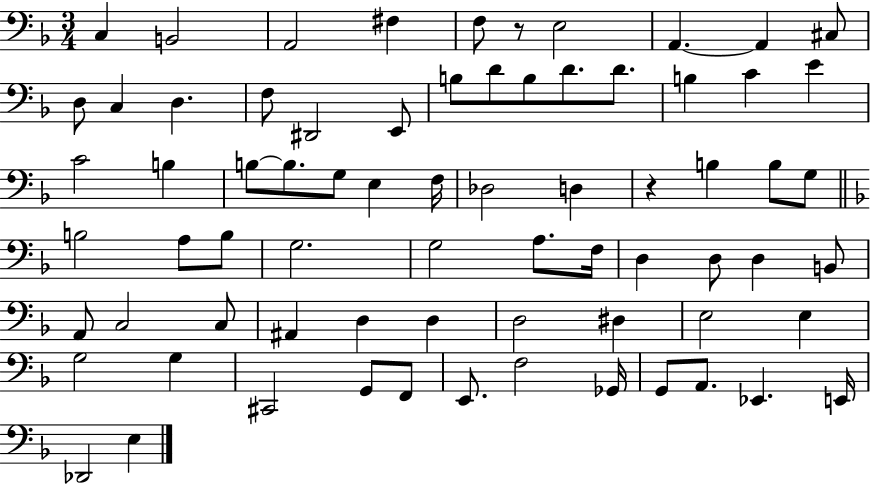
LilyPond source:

{
  \clef bass
  \numericTimeSignature
  \time 3/4
  \key f \major
  c4 b,2 | a,2 fis4 | f8 r8 e2 | a,4.~ a,4 cis8 | \break d8 c4 d4. | f8 dis,2 e,8 | b8 d'8 b8 d'8. d'8. | b4 c'4 e'4 | \break c'2 b4 | b8~ b8. g8 e4 f16 | des2 d4 | r4 b4 b8 g8 | \break \bar "||" \break \key d \minor b2 a8 b8 | g2. | g2 a8. f16 | d4 d8 d4 b,8 | \break a,8 c2 c8 | ais,4 d4 d4 | d2 dis4 | e2 e4 | \break g2 g4 | cis,2 g,8 f,8 | e,8. f2 ges,16 | g,8 a,8. ees,4. e,16 | \break des,2 e4 | \bar "|."
}